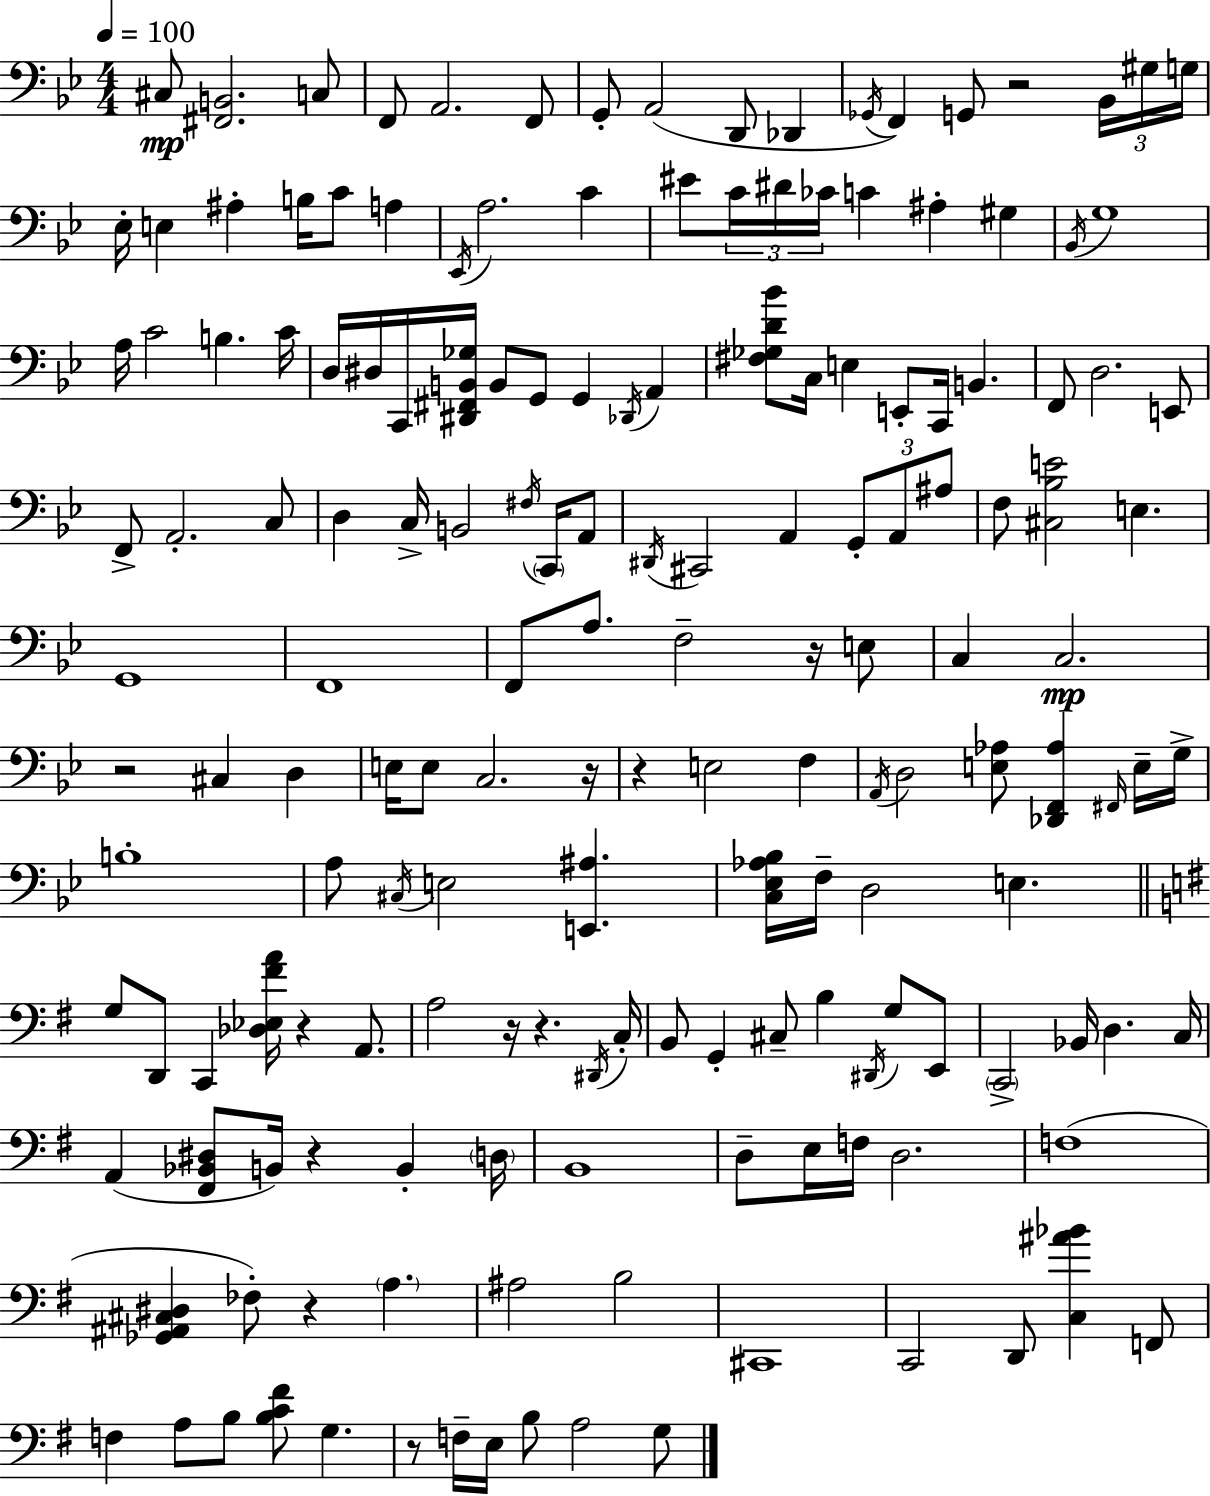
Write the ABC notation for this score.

X:1
T:
M:4/4
L:1/8
Q:1/4=100
K:Gm clef=bass
!mp!^C, [^F,,=B,,]6 =C, | F,, A,,6 F,, | .G,, (A,,4 D,, _D,,2 | {/_G,,/2} F,,2) =G,, z4 (3B,,/2 ^G,/2 =G,/2 |
.E,/2 =E,2 .^A,2 =B,/2 C =A,2 | {/E,,/2} A,6 C2 | ^E (3C/2 ^D/2 _C/2 =C2 .^A,2 ^G,2 | {/B,,/2} G,8 |
A,/2 C4 =B,3 C/2 | D,/2 ^D,/2 C,,/2 [^D,,^F,,=B,,_G,]/2 =B,, =G,, =G,,2 {/_D,,/2} A,,2 | [^F,_G,DB] C,/2 =E,2 .=E,, C,,/2 =B,,3 | F,, D,6 =E,, |
!accent!F,, .A,,6 C, | D,2 !accent!C,/2 =B,,4 {/^F,/2} C,,/2 A,, | {/^D,,/2} ^C,,4 A,,2 (3.G,, A,, ^A, | F, [^C,B,=E]4 =E,3 |
G,,8 | F,,8 | F,, A,3/2 !tenuto!F,4 z/2 =E, | C,2 !mp!C,6 |
z4 ^C,2 D,2 | =E,/2 =E, C,6 z/2 | z2 =E,4 F,2 | {/A,,/2} D,4 [=E,_A,] [_D,,F,,_A,]2 {^F,,/2} !tenuto!=E,/2 !accent!G,/2 |
.=B,8 | A, {/^C,/2} =E,4 [=E,,^A,]3 | [C,E,_A,B,]/2 !tenuto!F,/2 D,4 =E,3 ||
K:Em clef=bass
G, D,, C,,2 [_D,_E,FA]/2 z2 A,,3/2 | A,4 z/2 z3 {/^D,,/2} .C,/2 | B,, .G,,2 !tenuto!^C, B,2 {/^D,,/2} G, E,, | !accent!C,,4 _B,,/2 D,3 C,/2 |
(A,,2 [F,,_B,,^D,] =B,,/2) z2 .=B,,2 =D,/2 | B,,8 | !tenuto!D, E,/2 =F,/2 D,6 | (=F,8 |
[_G,,^A,,^C,^D,]2 ._F,) z2 =A,3 | ^A,4 B,4 | ^C,,8 | C,,4 D,, [C,^A_B]2 =F,, |
=F,2 A, B, [B,C^F] G,3 | z !tenuto!=F,/2 E,/2 B, A,4 G, |]